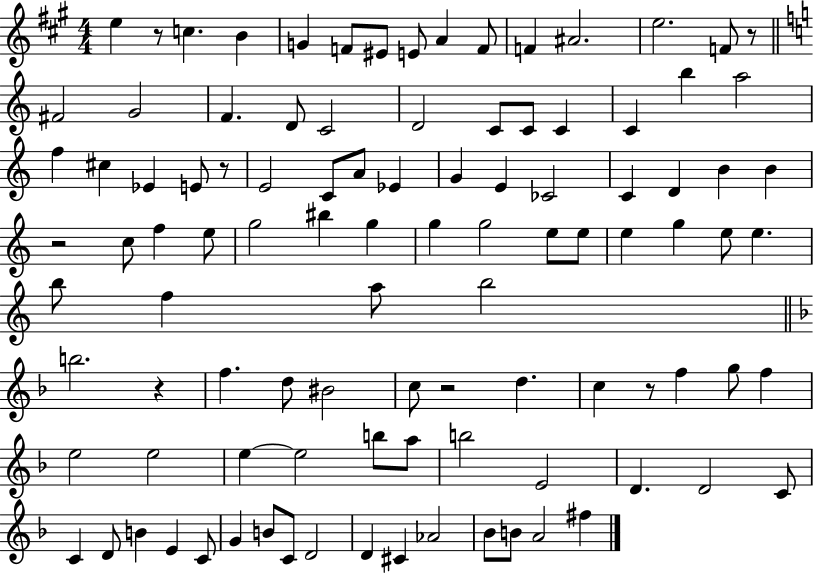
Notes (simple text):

E5/q R/e C5/q. B4/q G4/q F4/e E#4/e E4/e A4/q F4/e F4/q A#4/h. E5/h. F4/e R/e F#4/h G4/h F4/q. D4/e C4/h D4/h C4/e C4/e C4/q C4/q B5/q A5/h F5/q C#5/q Eb4/q E4/e R/e E4/h C4/e A4/e Eb4/q G4/q E4/q Cb4/h C4/q D4/q B4/q B4/q R/h C5/e F5/q E5/e G5/h B#5/q G5/q G5/q G5/h E5/e E5/e E5/q G5/q E5/e E5/q. B5/e F5/q A5/e B5/h B5/h. R/q F5/q. D5/e B#4/h C5/e R/h D5/q. C5/q R/e F5/q G5/e F5/q E5/h E5/h E5/q E5/h B5/e A5/e B5/h E4/h D4/q. D4/h C4/e C4/q D4/e B4/q E4/q C4/e G4/q B4/e C4/e D4/h D4/q C#4/q Ab4/h Bb4/e B4/e A4/h F#5/q